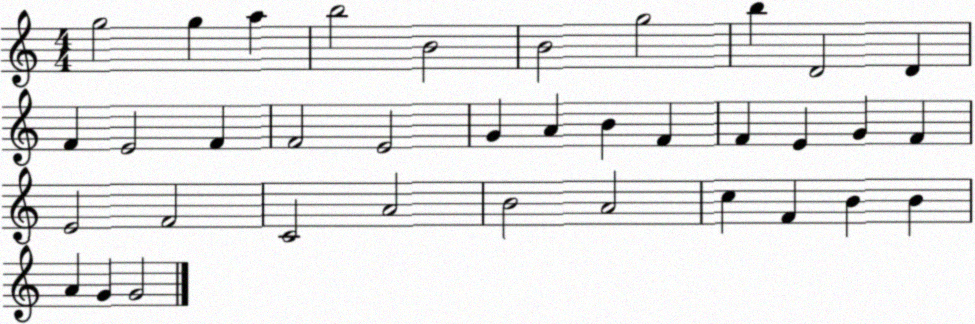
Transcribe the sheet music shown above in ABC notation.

X:1
T:
M:4/4
L:1/8
K:C
g4 g2 a2 | b4 B4 | B4 g4 | b2 D4 D2 |
F2 E4 F2 | F4 E4 | G2 A2 B2 F2 | F2 E2 G2 F2 |
E4 F4 | C4 A4 | B4 A4 | c2 F2 B2 B2 |
A2 G2 G4 |]